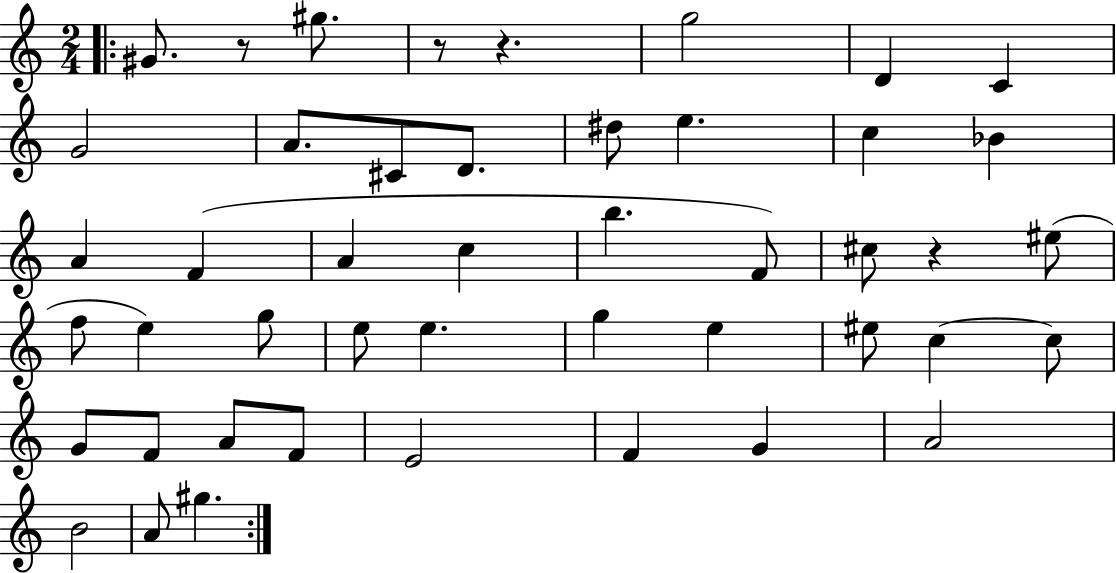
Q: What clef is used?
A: treble